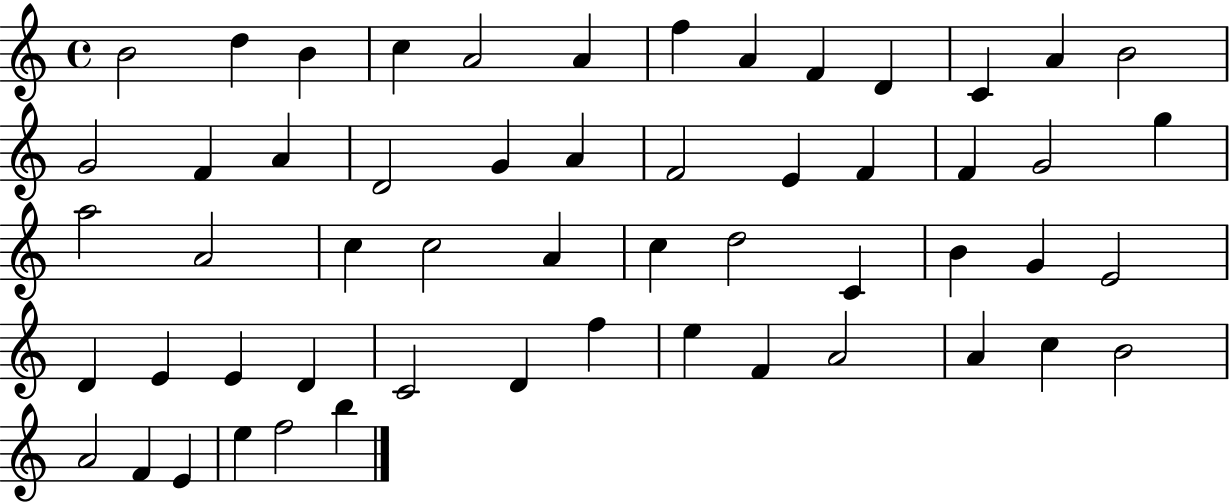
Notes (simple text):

B4/h D5/q B4/q C5/q A4/h A4/q F5/q A4/q F4/q D4/q C4/q A4/q B4/h G4/h F4/q A4/q D4/h G4/q A4/q F4/h E4/q F4/q F4/q G4/h G5/q A5/h A4/h C5/q C5/h A4/q C5/q D5/h C4/q B4/q G4/q E4/h D4/q E4/q E4/q D4/q C4/h D4/q F5/q E5/q F4/q A4/h A4/q C5/q B4/h A4/h F4/q E4/q E5/q F5/h B5/q